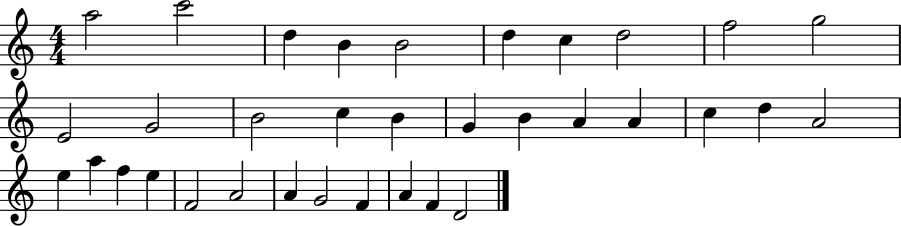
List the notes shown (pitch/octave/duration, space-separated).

A5/h C6/h D5/q B4/q B4/h D5/q C5/q D5/h F5/h G5/h E4/h G4/h B4/h C5/q B4/q G4/q B4/q A4/q A4/q C5/q D5/q A4/h E5/q A5/q F5/q E5/q F4/h A4/h A4/q G4/h F4/q A4/q F4/q D4/h